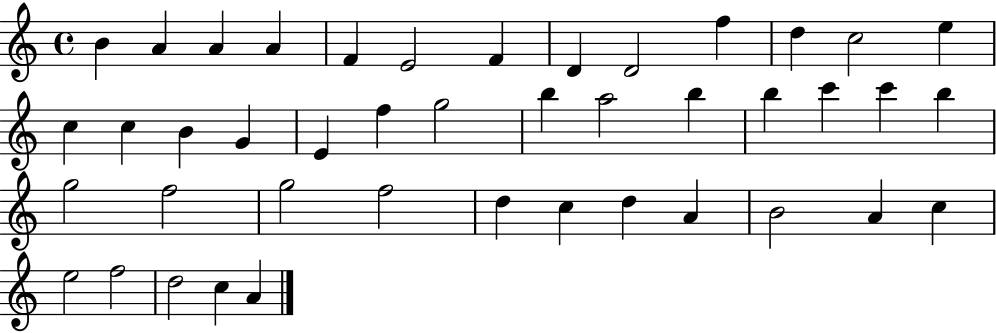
X:1
T:
M:C
L:1/8
K:C
B2 A2 A2 A2 | F2 E4 F2 | D2 D4 f2 | d2 c4 e2 |
c2 c2 B2 G2 | E2 f2 g4 | b2 a4 b2 | b2 c'2 c'2 b2 |
g4 f4 | g4 f4 | d2 c2 d2 A2 | B4 A2 c2 |
e4 f4 | d4 c2 A2 |]